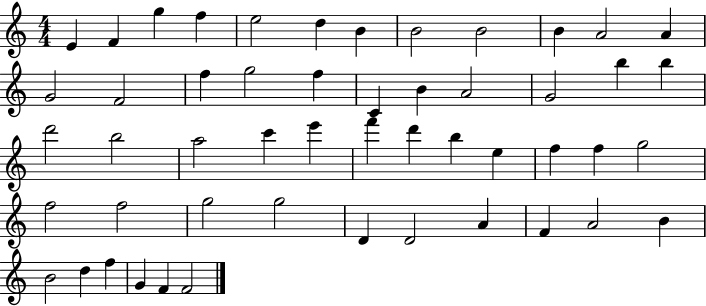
{
  \clef treble
  \numericTimeSignature
  \time 4/4
  \key c \major
  e'4 f'4 g''4 f''4 | e''2 d''4 b'4 | b'2 b'2 | b'4 a'2 a'4 | \break g'2 f'2 | f''4 g''2 f''4 | c'4 b'4 a'2 | g'2 b''4 b''4 | \break d'''2 b''2 | a''2 c'''4 e'''4 | f'''4 d'''4 b''4 e''4 | f''4 f''4 g''2 | \break f''2 f''2 | g''2 g''2 | d'4 d'2 a'4 | f'4 a'2 b'4 | \break b'2 d''4 f''4 | g'4 f'4 f'2 | \bar "|."
}